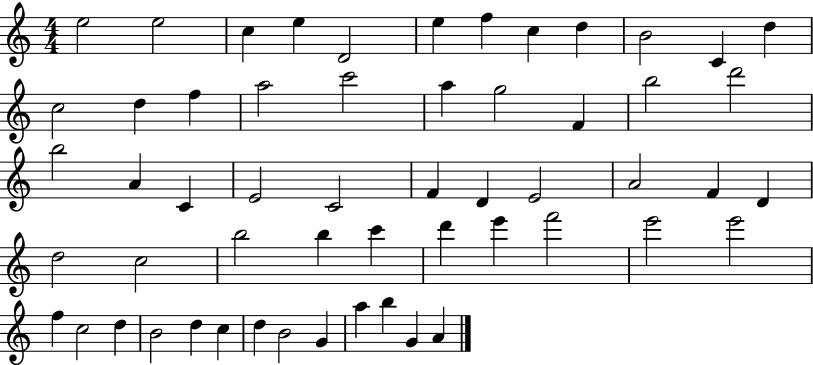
E5/h E5/h C5/q E5/q D4/h E5/q F5/q C5/q D5/q B4/h C4/q D5/q C5/h D5/q F5/q A5/h C6/h A5/q G5/h F4/q B5/h D6/h B5/h A4/q C4/q E4/h C4/h F4/q D4/q E4/h A4/h F4/q D4/q D5/h C5/h B5/h B5/q C6/q D6/q E6/q F6/h E6/h E6/h F5/q C5/h D5/q B4/h D5/q C5/q D5/q B4/h G4/q A5/q B5/q G4/q A4/q